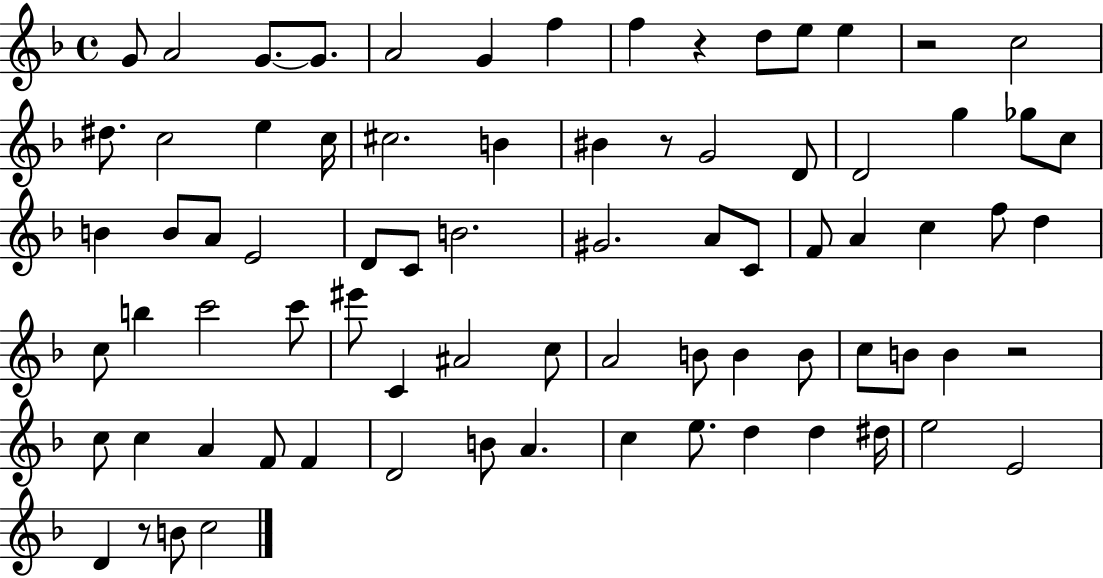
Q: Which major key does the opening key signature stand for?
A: F major